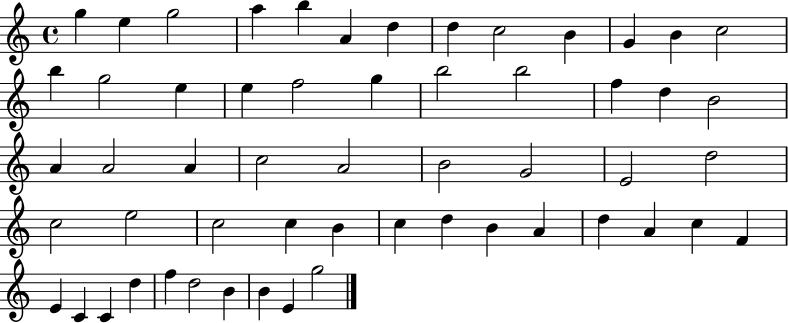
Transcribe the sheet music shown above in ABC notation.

X:1
T:
M:C
L:1/8
K:C
g2 e2 g4 | a2 b2 A2 d2 | d2 c4 B2 | G2 B2 c4 |
b2 g4 e2 | e2 f4 g2 | b4 b4 | f2 d2 B4 |
A2 A4 A2 | c4 A4 | B4 G4 | E4 d4 |
c4 e4 | c4 c2 B2 | c2 d2 B2 A2 | d2 A2 c2 F2 |
E2 C2 C2 d2 | f2 d4 B2 | B2 E2 g4 |]